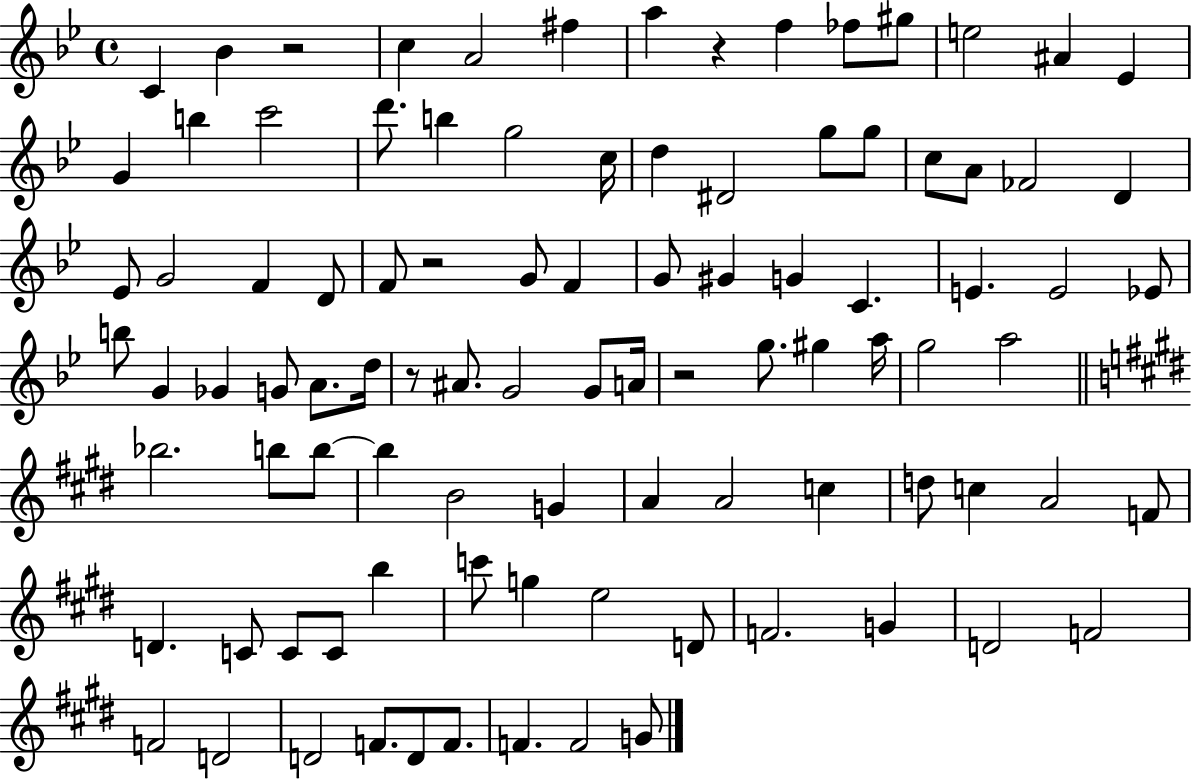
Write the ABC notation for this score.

X:1
T:
M:C
L:1/8
K:Bb
C2 B2 z4 | c2 A4 ^f2 | a2 z2 f2 _f ^g | =e4 ^A2 _E2 |
G2 =b2 c'4 | d'3/2 =b2 g4 c/2 | d2 ^D4 g g | c A _F4 D2 |
E G4 F2 D | F z4 G F2 | G ^G2 =G2 C3 | =E3 =E4 _E |
=b G2 _G2 =G A3/2 d/2 | z ^A3/2 G4 G =A/2 | z4 g3/2 ^g2 a/2 | g4 a4 ||
K:E
_b6 =b =b- | b2 B4 =G2 | A2 A4 =c2 | =d =c2 A4 =F |
=D3 =C =C =C b2 | =c' =g2 e4 =D | =F6 =G2 | =D4 =F4 |
=F4 =D4 | =D4 =F3/2 =D =F3/2 | =F3 =F4 =G |]